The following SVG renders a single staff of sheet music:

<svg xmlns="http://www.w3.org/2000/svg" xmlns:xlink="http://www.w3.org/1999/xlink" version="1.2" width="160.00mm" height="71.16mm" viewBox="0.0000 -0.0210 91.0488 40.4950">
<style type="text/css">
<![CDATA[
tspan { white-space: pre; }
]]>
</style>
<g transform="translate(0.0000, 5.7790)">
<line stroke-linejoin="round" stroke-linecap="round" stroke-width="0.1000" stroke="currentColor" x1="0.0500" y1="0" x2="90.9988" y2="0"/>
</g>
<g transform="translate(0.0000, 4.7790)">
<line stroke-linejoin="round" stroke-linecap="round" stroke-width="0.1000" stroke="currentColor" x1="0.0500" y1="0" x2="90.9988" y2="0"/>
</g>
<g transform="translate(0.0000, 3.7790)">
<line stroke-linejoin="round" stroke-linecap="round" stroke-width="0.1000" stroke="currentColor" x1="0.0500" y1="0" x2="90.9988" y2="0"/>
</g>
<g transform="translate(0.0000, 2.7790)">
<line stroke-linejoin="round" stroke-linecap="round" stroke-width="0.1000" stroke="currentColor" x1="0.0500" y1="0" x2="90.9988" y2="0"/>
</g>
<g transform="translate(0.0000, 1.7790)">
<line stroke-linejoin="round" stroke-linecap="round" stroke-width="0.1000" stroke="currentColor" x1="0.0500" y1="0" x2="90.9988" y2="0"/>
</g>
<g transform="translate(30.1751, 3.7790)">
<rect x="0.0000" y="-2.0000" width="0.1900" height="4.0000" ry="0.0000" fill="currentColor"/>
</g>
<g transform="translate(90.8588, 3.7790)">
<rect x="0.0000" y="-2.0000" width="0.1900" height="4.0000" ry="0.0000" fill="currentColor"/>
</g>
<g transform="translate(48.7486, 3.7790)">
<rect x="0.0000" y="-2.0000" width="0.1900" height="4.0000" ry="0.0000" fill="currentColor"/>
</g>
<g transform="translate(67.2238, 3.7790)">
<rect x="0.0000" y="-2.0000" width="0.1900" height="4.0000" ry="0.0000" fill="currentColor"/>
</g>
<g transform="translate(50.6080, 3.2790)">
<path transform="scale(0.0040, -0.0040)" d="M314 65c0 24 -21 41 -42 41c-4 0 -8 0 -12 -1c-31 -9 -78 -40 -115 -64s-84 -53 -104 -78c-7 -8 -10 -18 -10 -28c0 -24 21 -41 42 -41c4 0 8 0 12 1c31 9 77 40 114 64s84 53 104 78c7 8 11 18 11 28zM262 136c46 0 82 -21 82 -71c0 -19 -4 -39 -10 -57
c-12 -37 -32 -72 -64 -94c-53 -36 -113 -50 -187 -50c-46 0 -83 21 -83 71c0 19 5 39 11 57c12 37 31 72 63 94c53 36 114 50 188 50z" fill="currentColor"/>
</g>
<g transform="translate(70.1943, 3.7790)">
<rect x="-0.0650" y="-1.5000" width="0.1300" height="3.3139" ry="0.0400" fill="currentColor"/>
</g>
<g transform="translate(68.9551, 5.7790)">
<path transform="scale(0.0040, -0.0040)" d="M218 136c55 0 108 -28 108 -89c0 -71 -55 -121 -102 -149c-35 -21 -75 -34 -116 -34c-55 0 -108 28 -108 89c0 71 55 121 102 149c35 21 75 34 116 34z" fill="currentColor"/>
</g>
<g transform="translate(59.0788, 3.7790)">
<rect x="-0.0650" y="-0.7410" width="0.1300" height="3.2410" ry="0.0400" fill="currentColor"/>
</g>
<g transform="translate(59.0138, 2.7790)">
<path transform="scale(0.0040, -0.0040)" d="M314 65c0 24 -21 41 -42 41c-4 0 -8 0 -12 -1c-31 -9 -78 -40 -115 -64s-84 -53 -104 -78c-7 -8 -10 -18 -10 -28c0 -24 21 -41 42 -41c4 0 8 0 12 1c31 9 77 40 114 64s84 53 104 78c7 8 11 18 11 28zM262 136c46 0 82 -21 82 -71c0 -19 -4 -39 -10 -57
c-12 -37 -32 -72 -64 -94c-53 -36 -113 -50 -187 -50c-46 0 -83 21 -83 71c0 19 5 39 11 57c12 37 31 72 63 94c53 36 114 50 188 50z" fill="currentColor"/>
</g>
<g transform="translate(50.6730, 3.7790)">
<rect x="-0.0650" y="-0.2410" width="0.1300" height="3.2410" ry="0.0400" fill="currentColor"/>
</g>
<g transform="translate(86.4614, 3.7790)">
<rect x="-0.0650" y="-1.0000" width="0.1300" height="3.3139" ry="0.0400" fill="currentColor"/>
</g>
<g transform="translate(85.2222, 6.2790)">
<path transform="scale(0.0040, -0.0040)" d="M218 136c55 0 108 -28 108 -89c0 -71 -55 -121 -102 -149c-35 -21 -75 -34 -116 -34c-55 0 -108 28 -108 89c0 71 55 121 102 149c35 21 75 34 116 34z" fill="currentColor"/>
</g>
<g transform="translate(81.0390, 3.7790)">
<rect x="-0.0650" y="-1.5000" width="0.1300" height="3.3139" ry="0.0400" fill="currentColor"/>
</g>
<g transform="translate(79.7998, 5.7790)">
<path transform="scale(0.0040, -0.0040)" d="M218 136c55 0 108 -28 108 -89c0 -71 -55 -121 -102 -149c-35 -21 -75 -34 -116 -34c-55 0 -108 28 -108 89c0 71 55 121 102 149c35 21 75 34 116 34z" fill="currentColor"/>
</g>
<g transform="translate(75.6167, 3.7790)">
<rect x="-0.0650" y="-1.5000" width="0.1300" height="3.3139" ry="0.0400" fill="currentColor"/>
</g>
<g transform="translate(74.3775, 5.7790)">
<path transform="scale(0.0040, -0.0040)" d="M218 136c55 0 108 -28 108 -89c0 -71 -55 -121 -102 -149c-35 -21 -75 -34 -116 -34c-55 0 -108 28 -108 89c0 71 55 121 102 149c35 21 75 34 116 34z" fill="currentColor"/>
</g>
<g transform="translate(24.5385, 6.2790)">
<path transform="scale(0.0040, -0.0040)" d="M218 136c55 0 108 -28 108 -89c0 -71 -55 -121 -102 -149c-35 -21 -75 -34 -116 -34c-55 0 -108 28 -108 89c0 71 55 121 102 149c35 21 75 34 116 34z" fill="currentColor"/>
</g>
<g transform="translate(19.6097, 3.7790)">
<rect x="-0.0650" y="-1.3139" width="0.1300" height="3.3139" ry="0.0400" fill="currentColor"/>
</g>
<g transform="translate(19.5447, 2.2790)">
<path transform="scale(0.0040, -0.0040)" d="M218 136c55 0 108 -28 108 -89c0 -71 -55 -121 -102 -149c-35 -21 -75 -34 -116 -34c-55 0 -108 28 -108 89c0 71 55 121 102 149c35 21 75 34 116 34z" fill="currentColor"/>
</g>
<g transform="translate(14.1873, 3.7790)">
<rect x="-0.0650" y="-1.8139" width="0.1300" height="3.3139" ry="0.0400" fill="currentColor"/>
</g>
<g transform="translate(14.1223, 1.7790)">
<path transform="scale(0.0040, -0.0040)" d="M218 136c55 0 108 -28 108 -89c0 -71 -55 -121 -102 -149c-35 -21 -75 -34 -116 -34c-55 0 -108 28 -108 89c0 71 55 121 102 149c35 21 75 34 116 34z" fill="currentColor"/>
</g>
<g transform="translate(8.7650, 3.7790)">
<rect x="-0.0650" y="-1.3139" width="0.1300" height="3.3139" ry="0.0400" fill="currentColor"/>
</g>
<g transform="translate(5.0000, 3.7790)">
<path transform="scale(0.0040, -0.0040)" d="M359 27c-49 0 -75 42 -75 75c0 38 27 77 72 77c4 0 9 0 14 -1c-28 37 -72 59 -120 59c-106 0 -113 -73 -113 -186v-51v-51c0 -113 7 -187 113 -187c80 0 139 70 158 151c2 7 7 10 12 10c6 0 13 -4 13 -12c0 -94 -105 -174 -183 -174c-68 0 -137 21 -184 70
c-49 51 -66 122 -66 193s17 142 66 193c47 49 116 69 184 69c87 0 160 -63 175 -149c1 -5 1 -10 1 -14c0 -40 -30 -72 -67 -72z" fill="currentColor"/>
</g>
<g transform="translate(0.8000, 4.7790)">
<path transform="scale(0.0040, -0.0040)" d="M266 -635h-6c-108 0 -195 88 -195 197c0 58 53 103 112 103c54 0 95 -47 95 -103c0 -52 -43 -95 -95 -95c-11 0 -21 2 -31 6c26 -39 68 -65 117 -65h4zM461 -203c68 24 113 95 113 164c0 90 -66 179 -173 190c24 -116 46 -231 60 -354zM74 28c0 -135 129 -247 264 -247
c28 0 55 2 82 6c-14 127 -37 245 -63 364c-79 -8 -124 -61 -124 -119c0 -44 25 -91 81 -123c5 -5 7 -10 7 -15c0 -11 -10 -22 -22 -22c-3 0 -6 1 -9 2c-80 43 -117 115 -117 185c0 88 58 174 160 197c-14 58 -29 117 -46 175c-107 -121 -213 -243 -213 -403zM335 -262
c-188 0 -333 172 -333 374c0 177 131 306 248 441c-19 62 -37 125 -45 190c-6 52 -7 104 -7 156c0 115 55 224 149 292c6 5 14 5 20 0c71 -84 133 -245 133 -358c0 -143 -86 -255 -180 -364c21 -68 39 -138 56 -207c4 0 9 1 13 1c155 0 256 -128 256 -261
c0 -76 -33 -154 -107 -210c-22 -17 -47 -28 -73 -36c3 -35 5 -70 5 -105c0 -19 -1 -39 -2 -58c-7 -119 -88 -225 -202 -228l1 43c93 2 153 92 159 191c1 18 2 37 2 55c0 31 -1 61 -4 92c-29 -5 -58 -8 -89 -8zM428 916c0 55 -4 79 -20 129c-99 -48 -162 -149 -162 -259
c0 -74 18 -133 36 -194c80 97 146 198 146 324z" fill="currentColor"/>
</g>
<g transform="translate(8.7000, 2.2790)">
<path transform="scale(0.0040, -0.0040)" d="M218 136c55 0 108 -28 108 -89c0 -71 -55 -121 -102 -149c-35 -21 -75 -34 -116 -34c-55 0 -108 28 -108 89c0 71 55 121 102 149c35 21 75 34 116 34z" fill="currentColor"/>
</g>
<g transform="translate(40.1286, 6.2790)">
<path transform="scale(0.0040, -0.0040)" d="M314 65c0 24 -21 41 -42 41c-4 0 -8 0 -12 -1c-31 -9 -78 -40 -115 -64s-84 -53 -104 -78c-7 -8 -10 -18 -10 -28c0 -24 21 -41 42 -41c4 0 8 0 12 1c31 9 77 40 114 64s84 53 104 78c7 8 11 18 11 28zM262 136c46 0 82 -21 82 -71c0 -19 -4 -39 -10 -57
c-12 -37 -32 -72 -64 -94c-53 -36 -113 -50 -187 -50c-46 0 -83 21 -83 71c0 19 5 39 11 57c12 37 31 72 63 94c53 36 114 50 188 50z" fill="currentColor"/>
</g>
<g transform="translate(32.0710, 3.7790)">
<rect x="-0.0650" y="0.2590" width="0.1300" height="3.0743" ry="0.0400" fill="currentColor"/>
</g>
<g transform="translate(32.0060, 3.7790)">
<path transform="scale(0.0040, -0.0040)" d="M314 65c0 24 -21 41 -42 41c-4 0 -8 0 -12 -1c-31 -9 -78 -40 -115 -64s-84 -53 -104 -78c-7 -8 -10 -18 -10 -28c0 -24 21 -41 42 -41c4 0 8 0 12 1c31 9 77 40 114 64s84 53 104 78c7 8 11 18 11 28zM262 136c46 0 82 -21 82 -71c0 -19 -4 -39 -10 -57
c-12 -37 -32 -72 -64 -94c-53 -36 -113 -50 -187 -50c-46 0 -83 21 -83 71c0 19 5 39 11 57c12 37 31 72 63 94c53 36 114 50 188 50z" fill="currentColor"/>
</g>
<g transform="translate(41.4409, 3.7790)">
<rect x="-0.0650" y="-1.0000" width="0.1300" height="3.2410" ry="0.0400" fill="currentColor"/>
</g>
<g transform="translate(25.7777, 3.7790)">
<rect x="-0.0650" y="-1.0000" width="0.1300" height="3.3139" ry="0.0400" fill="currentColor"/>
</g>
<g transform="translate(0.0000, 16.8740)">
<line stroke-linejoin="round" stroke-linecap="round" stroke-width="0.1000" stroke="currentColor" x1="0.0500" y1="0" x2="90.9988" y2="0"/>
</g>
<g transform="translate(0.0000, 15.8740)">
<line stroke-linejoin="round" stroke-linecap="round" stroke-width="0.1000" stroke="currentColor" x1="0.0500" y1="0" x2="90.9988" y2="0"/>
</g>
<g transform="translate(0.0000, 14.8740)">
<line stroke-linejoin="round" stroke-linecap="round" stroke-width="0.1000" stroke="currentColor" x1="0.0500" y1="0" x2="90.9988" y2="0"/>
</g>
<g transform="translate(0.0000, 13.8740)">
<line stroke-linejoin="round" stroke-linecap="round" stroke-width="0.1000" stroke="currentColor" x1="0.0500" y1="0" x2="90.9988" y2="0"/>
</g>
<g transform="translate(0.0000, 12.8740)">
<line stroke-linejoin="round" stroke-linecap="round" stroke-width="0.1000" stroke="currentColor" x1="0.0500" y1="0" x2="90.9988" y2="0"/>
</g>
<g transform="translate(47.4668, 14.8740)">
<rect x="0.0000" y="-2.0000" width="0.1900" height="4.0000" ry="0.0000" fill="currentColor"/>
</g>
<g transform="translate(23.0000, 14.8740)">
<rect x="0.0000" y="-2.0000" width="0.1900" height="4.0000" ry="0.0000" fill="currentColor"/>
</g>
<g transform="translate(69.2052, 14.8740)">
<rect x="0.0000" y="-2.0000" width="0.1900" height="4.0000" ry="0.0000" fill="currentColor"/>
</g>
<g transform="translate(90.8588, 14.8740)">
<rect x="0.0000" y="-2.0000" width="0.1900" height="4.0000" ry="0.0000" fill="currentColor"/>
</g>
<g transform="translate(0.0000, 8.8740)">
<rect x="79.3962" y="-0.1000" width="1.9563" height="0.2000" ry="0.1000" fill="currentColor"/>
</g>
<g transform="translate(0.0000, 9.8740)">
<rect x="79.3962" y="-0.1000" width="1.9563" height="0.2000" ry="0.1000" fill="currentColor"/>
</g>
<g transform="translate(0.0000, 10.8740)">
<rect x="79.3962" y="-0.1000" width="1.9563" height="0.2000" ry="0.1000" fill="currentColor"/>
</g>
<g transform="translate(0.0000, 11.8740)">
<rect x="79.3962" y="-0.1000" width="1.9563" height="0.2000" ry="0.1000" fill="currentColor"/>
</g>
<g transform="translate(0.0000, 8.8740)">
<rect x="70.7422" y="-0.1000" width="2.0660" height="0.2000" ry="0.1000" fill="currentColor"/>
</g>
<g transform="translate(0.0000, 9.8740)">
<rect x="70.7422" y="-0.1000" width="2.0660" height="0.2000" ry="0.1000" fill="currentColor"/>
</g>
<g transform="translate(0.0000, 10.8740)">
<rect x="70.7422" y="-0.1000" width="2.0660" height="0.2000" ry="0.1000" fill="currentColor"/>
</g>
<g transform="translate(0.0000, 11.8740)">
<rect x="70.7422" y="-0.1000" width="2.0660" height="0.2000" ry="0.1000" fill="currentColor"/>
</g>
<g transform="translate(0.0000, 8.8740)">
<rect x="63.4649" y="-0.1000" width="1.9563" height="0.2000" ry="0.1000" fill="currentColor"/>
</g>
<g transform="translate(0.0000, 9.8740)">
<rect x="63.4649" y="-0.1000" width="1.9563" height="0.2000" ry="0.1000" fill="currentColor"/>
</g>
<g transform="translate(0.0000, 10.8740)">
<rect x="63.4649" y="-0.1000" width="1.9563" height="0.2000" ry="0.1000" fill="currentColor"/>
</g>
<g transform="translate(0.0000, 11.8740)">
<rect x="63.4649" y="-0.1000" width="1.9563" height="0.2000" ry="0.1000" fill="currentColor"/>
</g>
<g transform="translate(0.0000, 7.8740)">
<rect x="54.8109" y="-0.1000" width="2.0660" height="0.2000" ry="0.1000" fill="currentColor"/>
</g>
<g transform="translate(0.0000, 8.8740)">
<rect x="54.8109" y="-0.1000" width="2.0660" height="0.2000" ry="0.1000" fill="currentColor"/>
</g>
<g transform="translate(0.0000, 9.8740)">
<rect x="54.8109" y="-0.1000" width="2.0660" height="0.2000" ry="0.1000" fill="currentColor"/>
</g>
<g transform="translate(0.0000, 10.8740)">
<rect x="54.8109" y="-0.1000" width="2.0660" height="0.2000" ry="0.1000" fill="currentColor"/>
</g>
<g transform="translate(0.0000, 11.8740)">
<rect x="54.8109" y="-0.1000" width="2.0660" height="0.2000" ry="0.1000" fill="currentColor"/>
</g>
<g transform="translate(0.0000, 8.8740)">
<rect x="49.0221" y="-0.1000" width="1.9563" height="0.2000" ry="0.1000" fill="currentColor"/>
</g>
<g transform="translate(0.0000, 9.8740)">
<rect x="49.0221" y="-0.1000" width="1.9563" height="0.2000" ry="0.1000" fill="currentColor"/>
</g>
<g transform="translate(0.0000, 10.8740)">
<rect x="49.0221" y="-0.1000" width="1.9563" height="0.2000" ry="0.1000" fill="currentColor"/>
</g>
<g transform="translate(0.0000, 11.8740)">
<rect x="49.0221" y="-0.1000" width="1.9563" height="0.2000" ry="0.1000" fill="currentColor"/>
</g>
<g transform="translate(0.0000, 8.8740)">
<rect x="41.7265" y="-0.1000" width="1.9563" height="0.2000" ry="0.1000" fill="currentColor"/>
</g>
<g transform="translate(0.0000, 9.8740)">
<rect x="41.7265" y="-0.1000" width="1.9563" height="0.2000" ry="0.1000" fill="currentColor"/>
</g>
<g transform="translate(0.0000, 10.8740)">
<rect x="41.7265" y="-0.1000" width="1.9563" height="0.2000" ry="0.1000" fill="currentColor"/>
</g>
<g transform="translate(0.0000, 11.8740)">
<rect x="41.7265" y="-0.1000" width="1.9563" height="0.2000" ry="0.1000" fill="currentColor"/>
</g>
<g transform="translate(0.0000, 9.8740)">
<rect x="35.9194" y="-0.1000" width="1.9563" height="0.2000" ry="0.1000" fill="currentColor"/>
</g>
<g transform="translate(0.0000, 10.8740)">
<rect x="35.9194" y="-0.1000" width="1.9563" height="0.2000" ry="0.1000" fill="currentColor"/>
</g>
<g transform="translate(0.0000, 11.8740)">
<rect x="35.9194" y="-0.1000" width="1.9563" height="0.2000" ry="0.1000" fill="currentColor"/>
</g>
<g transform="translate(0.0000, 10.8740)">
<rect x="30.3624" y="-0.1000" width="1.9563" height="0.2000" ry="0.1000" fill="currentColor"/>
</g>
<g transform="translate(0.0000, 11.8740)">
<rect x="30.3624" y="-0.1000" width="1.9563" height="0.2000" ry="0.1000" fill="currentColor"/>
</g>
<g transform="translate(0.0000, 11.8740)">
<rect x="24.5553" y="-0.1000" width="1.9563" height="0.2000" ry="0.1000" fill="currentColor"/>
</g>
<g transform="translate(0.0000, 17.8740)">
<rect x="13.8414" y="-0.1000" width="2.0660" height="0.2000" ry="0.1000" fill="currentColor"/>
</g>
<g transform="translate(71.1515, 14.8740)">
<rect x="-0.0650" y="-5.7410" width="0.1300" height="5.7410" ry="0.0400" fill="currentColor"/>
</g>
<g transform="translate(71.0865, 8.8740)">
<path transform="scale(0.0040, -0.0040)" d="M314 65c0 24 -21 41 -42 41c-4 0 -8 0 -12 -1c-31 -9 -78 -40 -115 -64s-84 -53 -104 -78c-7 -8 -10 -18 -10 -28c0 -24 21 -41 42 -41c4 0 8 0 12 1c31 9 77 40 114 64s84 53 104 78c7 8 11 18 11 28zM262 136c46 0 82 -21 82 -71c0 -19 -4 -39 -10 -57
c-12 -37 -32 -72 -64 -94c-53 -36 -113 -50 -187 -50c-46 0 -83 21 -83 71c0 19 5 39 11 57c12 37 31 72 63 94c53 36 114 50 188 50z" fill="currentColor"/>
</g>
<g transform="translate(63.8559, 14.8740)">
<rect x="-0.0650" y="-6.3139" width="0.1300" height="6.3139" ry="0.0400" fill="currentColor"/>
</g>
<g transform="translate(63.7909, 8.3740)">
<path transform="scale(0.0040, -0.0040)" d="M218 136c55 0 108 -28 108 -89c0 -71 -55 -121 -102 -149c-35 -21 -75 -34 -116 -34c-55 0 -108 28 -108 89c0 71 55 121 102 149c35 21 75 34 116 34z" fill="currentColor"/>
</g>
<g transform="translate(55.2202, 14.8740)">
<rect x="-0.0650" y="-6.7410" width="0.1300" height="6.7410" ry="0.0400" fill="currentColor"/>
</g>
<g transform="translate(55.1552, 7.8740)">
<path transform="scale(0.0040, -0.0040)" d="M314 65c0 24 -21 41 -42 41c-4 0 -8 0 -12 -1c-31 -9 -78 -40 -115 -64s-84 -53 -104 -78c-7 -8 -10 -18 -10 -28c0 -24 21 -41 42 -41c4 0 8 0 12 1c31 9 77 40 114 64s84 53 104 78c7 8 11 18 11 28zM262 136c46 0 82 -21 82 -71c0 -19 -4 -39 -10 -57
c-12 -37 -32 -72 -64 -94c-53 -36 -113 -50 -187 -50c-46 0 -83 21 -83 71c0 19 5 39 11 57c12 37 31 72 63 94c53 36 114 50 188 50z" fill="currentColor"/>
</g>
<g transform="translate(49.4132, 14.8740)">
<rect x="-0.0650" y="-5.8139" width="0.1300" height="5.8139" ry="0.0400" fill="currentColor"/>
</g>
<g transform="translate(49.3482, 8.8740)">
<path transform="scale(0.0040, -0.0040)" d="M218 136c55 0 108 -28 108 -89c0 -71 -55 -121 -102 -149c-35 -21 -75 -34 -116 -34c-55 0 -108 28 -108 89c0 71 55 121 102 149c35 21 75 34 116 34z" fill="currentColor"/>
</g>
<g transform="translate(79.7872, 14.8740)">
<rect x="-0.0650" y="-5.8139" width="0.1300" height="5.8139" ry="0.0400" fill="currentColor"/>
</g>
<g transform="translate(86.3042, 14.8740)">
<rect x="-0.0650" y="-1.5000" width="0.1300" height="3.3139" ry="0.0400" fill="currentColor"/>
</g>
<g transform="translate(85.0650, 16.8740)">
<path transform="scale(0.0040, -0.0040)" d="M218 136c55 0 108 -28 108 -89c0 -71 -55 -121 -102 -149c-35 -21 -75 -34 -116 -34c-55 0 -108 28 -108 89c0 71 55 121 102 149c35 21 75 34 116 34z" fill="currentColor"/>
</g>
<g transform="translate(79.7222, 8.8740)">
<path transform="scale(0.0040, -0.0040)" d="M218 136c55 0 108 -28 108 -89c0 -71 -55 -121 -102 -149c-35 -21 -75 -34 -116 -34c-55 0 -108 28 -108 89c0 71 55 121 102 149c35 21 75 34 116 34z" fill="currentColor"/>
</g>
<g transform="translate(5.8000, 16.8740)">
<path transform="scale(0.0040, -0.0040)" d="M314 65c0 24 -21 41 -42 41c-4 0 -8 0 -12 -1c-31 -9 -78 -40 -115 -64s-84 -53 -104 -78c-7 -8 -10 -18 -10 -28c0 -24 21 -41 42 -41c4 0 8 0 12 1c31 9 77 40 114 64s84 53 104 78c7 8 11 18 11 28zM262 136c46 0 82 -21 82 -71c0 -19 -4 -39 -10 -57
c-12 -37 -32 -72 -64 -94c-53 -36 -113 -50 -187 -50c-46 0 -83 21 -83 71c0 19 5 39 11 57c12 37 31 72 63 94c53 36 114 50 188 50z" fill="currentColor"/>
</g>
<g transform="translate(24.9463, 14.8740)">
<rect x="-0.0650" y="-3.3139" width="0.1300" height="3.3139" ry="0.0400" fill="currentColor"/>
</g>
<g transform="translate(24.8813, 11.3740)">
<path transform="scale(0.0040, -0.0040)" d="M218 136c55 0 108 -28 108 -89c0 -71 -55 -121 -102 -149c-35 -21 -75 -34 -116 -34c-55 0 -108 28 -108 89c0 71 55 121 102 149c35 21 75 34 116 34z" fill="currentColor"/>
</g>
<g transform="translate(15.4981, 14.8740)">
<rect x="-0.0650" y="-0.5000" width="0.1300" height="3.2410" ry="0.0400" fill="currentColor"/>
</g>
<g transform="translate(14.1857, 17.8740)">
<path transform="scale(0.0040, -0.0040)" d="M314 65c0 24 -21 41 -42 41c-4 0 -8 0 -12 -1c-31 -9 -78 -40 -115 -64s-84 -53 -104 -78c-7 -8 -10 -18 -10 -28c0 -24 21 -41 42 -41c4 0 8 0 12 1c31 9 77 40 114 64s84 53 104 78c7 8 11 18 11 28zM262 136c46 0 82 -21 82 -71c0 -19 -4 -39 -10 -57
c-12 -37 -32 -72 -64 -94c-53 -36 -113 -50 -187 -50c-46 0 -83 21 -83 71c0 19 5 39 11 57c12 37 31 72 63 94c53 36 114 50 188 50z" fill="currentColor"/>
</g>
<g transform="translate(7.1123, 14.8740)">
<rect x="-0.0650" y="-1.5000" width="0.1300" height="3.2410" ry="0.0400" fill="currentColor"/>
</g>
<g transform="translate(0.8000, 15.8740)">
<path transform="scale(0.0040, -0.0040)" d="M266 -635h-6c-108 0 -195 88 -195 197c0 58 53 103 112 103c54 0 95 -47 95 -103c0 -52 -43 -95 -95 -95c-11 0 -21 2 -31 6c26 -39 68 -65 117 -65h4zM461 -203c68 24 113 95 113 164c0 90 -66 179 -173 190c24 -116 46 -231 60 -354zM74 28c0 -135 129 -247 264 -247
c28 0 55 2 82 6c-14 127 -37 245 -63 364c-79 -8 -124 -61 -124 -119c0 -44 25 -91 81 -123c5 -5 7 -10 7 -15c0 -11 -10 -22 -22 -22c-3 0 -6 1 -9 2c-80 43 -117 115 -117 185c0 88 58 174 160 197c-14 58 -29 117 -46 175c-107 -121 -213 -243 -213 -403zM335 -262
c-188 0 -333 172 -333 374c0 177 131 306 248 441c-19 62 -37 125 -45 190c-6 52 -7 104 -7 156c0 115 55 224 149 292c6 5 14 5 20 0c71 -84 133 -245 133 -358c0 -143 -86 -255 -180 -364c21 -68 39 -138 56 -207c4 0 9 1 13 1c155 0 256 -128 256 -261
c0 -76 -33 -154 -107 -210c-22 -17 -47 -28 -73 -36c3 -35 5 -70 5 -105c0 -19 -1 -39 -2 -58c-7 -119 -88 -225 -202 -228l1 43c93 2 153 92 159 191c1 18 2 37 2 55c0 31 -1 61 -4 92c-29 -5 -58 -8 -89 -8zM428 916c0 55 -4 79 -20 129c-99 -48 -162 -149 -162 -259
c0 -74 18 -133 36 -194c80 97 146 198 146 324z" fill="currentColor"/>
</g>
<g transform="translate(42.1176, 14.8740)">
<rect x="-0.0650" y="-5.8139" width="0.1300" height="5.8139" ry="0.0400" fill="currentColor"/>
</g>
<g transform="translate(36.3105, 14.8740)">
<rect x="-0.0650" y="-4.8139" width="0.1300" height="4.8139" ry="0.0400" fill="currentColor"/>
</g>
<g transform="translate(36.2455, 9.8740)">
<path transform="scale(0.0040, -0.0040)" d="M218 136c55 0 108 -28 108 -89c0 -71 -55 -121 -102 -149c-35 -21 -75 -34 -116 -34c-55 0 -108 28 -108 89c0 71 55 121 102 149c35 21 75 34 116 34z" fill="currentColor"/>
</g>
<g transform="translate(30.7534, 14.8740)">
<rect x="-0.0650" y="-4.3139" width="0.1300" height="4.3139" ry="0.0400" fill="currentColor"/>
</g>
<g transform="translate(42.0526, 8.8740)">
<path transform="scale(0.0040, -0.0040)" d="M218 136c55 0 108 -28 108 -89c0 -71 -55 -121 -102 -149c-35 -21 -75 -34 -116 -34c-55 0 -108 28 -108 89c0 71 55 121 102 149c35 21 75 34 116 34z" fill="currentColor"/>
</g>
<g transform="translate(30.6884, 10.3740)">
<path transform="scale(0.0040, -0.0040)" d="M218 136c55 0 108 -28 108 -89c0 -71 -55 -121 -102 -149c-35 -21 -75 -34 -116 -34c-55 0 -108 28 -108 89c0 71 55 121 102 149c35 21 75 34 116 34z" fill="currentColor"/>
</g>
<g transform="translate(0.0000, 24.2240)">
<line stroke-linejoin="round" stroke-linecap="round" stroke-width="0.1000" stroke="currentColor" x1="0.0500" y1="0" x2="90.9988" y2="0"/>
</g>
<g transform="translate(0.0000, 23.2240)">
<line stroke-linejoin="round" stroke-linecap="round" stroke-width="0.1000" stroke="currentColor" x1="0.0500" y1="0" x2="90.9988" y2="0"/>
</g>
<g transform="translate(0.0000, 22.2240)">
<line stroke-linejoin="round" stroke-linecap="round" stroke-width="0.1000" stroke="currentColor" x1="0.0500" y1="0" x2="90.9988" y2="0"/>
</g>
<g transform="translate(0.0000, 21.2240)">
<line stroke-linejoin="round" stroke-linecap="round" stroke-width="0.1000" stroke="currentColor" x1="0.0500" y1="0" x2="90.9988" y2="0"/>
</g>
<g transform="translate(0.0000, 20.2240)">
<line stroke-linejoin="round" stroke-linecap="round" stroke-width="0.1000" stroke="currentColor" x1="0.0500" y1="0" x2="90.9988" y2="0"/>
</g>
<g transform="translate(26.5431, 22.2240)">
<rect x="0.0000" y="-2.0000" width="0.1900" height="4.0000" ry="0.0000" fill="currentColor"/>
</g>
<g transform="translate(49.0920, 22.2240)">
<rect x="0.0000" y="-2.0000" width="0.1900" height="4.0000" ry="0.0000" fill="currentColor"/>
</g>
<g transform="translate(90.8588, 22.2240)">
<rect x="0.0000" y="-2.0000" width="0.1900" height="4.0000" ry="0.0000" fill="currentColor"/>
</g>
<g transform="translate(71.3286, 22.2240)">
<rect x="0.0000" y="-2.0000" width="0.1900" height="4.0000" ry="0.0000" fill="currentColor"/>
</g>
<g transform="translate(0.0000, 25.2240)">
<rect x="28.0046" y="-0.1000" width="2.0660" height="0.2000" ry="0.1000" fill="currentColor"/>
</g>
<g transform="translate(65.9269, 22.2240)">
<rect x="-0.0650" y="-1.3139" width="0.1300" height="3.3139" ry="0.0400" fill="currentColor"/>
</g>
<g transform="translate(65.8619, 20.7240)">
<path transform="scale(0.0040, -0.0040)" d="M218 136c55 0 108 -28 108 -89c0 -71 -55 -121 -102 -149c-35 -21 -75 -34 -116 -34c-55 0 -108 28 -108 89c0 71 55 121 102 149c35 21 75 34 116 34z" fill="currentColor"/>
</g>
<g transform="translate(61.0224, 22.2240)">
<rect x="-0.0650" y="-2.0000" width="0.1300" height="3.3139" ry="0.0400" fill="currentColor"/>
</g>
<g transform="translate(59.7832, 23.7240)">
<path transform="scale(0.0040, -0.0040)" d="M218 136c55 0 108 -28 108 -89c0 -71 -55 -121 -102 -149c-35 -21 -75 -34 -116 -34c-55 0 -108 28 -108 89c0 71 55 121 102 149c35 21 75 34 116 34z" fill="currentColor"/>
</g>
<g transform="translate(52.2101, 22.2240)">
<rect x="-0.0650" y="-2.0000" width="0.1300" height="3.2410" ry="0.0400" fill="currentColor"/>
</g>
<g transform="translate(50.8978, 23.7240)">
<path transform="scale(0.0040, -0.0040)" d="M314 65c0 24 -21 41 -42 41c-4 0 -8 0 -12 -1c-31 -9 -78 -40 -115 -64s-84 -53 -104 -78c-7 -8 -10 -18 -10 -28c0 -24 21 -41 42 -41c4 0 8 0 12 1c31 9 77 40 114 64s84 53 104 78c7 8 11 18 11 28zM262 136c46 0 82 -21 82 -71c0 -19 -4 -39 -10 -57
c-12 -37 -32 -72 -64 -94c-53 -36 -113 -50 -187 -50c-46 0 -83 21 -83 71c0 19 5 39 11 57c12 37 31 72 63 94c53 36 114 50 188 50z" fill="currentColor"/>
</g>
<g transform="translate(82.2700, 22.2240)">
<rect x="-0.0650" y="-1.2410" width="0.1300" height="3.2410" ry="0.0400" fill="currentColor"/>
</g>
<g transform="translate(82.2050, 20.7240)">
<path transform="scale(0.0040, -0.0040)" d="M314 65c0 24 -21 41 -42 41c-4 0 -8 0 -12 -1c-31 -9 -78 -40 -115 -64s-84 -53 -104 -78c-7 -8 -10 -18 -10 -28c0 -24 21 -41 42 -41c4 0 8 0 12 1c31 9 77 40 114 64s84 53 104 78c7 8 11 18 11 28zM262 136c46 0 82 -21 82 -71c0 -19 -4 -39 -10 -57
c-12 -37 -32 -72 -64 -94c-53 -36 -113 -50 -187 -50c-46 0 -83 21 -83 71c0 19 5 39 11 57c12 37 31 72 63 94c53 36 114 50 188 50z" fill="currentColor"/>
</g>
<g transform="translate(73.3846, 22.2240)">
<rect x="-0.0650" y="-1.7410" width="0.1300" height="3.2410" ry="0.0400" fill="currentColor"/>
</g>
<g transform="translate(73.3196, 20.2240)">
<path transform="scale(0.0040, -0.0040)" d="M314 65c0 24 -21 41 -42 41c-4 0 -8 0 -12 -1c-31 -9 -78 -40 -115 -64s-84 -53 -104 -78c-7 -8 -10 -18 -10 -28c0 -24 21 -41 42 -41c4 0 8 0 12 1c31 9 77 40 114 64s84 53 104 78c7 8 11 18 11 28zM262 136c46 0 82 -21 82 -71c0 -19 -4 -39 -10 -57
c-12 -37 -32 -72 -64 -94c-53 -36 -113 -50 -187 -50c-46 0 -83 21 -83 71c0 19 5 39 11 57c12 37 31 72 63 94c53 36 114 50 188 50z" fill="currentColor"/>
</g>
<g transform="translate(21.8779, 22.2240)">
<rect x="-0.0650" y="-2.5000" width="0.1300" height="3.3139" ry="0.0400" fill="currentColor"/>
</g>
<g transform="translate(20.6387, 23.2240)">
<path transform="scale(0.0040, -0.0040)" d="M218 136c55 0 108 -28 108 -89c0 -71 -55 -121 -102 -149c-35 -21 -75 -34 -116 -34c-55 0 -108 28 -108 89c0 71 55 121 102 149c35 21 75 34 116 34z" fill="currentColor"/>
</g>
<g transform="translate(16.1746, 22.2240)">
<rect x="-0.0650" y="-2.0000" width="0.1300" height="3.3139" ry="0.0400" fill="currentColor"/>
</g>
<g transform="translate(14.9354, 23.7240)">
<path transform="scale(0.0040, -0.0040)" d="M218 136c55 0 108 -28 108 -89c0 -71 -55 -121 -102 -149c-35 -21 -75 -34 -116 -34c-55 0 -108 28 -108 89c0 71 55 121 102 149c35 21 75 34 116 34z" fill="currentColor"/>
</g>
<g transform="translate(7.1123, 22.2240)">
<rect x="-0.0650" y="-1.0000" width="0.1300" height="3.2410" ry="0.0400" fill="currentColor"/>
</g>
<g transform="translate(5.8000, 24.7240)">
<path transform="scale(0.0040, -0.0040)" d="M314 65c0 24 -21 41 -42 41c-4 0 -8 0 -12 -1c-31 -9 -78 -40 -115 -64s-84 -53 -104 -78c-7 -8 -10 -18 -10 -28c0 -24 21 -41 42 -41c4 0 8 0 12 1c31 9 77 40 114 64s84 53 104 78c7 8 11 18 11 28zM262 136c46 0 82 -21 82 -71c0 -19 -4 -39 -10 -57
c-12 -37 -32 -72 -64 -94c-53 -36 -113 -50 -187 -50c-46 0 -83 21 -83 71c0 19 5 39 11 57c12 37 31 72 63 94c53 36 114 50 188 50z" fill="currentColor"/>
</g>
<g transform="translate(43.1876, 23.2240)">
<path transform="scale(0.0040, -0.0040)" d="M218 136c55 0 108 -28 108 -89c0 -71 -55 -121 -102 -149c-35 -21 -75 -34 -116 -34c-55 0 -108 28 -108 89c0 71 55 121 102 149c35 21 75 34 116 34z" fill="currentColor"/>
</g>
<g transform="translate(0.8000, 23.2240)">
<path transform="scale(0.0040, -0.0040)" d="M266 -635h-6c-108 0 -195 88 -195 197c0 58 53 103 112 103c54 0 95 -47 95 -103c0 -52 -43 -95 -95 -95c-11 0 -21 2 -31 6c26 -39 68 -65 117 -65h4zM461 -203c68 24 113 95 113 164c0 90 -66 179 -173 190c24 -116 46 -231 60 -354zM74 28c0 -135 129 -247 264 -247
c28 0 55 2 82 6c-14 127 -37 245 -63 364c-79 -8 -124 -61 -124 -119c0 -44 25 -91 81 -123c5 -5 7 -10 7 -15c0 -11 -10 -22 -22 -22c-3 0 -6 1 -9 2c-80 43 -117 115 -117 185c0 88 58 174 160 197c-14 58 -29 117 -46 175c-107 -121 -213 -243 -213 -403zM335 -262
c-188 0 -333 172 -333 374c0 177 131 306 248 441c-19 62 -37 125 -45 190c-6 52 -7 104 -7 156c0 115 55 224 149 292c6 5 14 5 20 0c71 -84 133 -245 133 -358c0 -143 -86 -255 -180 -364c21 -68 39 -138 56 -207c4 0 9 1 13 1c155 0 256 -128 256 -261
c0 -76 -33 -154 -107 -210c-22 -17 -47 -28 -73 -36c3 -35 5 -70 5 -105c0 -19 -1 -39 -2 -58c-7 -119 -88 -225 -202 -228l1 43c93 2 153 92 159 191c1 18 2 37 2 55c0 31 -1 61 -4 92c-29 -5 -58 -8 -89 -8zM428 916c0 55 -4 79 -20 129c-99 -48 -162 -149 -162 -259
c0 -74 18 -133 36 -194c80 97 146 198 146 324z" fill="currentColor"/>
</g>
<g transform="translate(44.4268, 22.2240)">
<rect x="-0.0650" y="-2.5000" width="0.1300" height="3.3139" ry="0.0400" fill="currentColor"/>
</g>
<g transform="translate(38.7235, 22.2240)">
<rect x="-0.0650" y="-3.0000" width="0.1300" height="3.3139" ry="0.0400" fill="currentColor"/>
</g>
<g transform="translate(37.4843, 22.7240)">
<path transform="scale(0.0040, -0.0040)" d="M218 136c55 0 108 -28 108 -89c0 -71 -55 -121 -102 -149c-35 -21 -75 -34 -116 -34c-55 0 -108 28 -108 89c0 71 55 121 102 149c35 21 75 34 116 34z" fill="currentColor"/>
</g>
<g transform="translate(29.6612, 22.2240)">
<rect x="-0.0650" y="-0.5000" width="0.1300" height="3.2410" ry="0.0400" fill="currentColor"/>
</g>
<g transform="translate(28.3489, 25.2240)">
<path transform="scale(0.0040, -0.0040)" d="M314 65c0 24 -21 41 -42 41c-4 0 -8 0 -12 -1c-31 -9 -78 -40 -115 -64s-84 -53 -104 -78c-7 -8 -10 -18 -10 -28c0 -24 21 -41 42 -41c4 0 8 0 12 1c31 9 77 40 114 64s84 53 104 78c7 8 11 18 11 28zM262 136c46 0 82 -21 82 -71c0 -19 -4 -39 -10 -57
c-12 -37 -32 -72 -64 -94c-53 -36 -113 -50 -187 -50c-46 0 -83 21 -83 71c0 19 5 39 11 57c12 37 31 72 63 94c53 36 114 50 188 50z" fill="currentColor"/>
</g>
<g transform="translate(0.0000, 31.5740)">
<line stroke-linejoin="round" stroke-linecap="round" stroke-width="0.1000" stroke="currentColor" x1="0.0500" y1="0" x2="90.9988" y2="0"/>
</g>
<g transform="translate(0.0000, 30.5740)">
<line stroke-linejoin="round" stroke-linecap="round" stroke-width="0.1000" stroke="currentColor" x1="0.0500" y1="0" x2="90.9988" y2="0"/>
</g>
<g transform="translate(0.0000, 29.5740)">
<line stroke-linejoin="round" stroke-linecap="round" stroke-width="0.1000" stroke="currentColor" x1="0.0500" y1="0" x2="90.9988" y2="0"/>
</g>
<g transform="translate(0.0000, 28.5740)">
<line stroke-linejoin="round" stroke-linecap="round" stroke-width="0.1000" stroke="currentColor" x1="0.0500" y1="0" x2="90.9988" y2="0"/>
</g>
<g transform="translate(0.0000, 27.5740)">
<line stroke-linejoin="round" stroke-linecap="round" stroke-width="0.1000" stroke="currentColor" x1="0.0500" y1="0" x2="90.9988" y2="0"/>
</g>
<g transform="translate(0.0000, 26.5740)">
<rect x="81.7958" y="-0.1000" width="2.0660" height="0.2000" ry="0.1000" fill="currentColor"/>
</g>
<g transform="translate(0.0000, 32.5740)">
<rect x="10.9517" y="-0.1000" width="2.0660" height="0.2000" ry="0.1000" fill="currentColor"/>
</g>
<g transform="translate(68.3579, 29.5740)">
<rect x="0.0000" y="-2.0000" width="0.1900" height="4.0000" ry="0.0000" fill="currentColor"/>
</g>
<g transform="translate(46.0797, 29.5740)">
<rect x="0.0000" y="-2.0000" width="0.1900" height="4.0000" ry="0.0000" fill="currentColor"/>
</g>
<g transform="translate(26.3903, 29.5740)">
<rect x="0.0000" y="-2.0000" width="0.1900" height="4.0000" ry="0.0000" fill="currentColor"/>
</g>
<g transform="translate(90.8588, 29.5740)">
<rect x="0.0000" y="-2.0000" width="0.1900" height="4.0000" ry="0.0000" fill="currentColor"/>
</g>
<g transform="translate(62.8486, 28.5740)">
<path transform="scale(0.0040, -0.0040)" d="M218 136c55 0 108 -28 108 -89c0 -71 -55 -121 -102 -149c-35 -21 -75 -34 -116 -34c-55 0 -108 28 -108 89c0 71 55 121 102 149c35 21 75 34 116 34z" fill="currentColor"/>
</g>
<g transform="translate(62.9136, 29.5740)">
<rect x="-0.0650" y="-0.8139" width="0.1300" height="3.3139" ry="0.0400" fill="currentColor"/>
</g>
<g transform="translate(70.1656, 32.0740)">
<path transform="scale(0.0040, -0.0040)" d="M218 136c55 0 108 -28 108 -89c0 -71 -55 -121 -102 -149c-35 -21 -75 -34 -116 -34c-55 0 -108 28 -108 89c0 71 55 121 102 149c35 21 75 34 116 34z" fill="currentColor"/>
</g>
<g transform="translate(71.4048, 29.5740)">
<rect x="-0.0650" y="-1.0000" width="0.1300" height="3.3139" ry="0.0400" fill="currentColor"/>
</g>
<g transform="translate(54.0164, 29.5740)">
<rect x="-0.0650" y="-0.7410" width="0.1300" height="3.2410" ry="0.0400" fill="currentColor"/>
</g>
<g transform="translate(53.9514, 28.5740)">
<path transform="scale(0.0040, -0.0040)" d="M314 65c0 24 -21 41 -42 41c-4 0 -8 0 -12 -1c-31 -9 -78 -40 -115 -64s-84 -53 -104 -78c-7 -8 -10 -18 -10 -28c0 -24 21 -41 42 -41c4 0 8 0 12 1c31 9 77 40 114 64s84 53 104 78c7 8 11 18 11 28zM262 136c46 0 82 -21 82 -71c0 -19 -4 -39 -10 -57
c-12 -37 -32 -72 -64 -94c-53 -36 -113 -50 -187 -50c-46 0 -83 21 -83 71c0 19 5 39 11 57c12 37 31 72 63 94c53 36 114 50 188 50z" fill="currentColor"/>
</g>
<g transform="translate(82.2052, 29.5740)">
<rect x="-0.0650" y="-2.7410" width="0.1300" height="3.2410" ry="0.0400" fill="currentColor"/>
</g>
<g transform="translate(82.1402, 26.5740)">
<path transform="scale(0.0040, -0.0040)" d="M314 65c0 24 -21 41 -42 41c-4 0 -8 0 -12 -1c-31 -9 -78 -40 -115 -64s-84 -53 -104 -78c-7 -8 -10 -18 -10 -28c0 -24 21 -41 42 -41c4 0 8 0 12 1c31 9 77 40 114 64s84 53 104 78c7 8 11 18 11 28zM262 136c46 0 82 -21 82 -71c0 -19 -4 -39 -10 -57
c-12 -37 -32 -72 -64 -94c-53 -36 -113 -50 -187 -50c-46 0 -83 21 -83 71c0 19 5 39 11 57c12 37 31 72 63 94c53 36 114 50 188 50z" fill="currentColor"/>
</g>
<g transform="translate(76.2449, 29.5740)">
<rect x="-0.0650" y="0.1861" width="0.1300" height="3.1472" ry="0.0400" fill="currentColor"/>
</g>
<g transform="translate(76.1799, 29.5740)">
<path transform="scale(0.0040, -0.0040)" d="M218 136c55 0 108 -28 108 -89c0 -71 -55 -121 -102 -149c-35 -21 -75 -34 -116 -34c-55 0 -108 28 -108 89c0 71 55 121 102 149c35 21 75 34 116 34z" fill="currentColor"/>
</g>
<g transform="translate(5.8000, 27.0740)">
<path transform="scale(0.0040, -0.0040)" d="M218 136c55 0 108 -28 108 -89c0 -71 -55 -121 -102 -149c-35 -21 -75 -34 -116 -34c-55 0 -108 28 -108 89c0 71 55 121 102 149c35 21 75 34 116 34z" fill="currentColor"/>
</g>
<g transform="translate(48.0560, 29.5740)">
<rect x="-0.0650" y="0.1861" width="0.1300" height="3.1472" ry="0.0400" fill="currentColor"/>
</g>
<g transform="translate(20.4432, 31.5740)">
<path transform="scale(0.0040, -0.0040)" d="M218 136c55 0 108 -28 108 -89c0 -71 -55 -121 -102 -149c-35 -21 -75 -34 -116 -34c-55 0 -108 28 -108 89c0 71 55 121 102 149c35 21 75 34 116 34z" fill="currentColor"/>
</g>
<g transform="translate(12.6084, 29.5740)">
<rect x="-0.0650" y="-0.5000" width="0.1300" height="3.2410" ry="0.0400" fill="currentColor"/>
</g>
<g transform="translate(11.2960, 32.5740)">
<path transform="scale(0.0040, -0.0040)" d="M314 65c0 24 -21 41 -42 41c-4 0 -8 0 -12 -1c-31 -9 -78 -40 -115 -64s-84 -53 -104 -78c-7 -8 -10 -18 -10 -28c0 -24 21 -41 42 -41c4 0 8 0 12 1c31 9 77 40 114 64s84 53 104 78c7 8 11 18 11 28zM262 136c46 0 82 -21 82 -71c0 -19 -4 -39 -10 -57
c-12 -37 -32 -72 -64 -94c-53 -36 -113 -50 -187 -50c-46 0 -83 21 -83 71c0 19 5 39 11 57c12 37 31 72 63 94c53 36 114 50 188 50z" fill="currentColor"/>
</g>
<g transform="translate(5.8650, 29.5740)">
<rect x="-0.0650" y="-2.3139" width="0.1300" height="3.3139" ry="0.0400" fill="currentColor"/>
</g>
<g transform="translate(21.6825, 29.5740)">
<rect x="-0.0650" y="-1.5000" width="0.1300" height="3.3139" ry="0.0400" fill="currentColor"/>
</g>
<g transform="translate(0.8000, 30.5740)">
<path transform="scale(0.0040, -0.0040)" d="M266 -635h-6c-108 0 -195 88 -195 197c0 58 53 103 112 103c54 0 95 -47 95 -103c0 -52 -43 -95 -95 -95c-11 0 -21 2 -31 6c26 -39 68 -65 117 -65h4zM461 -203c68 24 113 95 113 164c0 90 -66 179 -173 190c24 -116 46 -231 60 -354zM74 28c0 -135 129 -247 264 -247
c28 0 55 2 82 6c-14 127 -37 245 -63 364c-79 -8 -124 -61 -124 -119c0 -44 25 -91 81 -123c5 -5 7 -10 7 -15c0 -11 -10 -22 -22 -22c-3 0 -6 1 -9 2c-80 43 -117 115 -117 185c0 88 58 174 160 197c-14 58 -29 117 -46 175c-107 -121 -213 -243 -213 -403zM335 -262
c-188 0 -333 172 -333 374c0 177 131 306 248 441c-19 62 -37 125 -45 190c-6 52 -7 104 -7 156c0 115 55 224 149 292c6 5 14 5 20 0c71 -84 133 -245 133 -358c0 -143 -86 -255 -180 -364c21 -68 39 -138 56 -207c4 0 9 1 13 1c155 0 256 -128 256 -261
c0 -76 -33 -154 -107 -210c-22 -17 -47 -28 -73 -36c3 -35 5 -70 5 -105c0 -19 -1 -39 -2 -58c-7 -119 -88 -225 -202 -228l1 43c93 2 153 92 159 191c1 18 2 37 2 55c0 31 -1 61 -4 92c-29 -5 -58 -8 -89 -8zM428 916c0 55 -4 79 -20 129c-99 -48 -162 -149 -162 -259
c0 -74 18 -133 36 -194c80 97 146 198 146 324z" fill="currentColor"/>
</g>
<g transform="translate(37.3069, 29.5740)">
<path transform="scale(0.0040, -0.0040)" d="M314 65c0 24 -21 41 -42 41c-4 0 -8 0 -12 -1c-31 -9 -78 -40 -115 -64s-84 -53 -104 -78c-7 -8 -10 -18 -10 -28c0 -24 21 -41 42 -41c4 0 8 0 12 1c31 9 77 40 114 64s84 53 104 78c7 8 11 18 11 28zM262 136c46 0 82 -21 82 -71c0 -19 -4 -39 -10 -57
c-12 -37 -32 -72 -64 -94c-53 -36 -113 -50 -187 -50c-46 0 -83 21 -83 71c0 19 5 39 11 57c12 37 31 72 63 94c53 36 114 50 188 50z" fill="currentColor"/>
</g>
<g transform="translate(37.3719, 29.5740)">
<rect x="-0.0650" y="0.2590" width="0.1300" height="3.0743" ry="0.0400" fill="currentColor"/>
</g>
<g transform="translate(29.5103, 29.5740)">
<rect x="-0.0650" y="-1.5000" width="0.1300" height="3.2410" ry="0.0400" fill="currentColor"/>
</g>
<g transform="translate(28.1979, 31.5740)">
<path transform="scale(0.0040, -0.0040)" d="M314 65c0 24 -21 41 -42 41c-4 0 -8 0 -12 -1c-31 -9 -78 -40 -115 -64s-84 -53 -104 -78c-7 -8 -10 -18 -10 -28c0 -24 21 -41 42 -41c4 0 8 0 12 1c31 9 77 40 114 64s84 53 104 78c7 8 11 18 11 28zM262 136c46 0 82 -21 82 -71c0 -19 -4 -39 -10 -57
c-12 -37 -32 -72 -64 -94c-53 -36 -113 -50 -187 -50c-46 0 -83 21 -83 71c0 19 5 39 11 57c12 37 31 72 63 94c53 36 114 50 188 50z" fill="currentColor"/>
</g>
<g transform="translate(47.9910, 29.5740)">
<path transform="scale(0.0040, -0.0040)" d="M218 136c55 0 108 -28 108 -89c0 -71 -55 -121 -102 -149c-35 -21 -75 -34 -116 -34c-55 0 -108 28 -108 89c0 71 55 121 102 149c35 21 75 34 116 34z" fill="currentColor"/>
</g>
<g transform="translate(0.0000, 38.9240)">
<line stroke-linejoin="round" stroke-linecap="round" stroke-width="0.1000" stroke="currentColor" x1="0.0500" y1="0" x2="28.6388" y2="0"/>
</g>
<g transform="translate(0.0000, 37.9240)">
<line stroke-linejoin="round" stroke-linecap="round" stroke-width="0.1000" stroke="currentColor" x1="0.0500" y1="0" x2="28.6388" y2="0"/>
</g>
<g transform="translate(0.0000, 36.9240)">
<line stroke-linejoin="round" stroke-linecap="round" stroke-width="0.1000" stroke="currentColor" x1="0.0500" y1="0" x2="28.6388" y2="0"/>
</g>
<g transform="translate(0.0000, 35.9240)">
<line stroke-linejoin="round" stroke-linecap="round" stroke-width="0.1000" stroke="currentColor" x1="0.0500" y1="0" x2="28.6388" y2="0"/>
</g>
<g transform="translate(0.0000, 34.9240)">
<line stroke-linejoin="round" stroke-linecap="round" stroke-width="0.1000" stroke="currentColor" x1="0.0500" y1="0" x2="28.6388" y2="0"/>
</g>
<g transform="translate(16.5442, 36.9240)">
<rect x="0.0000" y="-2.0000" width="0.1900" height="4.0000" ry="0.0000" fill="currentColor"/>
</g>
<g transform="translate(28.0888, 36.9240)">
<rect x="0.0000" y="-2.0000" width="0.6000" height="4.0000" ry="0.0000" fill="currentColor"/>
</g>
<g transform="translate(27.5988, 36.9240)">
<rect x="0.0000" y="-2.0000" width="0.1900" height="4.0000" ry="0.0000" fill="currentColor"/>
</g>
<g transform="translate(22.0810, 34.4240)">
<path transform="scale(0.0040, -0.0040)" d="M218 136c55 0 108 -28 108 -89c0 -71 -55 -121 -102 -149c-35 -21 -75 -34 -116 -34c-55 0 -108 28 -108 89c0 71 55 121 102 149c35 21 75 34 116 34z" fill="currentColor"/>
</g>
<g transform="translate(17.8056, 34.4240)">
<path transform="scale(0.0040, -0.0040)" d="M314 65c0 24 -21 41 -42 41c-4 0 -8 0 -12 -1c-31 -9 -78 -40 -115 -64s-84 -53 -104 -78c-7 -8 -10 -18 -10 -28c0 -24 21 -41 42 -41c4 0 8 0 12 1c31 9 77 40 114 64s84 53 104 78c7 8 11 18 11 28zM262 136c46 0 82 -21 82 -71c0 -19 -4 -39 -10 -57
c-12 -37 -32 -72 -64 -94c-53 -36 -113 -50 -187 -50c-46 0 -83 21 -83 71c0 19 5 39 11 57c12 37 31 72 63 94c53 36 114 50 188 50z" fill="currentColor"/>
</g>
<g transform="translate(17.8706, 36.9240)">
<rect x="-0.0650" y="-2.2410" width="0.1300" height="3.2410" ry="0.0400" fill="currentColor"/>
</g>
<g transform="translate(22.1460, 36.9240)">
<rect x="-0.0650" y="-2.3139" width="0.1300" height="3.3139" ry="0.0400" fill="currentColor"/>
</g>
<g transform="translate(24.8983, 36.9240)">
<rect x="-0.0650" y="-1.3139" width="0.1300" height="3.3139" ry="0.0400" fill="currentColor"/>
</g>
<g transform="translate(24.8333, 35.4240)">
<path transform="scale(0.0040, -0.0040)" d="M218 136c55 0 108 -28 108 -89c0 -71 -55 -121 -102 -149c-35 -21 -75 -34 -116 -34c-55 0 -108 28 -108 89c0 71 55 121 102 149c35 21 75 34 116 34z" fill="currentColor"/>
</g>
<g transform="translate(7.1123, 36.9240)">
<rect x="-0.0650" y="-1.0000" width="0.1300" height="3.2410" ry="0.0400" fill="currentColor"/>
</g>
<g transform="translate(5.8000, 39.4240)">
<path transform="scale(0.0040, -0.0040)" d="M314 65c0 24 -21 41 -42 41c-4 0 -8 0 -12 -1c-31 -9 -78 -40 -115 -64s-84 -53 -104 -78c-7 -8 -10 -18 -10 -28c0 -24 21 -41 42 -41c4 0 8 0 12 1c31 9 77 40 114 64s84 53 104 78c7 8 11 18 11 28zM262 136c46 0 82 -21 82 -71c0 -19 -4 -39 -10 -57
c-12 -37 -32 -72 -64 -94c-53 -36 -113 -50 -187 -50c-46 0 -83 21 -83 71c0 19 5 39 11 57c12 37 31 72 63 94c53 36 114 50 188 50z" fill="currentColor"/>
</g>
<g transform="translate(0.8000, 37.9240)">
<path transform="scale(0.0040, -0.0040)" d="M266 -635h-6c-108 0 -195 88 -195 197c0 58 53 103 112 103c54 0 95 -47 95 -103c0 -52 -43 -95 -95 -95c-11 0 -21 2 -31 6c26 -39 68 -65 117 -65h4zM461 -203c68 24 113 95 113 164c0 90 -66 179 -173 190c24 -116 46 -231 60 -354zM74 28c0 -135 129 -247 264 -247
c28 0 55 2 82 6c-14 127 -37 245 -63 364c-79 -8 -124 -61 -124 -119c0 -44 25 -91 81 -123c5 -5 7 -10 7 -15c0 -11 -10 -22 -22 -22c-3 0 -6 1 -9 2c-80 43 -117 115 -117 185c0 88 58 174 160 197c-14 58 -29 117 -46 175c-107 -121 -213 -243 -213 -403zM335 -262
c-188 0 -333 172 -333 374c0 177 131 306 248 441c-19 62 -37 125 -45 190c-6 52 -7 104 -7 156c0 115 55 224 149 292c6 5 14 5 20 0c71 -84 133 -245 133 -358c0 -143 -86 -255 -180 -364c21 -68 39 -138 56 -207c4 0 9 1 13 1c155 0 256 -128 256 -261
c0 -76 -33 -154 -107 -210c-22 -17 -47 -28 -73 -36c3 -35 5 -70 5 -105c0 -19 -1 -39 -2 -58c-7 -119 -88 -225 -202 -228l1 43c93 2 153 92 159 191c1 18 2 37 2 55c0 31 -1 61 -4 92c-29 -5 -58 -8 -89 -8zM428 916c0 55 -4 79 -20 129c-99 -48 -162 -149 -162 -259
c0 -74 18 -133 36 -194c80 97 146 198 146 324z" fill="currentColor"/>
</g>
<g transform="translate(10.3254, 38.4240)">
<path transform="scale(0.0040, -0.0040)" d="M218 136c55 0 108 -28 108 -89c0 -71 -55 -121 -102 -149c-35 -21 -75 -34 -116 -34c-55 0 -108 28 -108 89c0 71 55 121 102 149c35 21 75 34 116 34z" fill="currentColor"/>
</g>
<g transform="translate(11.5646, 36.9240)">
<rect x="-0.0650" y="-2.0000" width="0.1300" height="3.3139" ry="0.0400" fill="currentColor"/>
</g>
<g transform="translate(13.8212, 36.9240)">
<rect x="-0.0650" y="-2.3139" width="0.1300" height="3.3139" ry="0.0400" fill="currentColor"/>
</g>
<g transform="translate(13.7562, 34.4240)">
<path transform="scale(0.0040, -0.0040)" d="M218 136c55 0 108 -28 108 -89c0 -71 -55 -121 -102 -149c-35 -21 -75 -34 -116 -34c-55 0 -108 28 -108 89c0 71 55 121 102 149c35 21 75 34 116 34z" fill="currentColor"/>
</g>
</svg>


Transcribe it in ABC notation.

X:1
T:
M:C
L:1/8
K:C
e2 f2 e2 D2 | B4 D4 | c4 d4 | E2 E2 E2 D2 |
E4 C4 | b2 d'2 e'2 g'2 | g'2 b'4 a'2 | g'4 g'2 E2 |
D4 F2 G2 | C4 A2 G2 | F4 F2 e2 | f4 e4 |
g2 C4 E2 | E4 B4 | B2 d4 d2 | D2 B2 a4 |
D4 F2 g2 | g4 g2 e2 |]